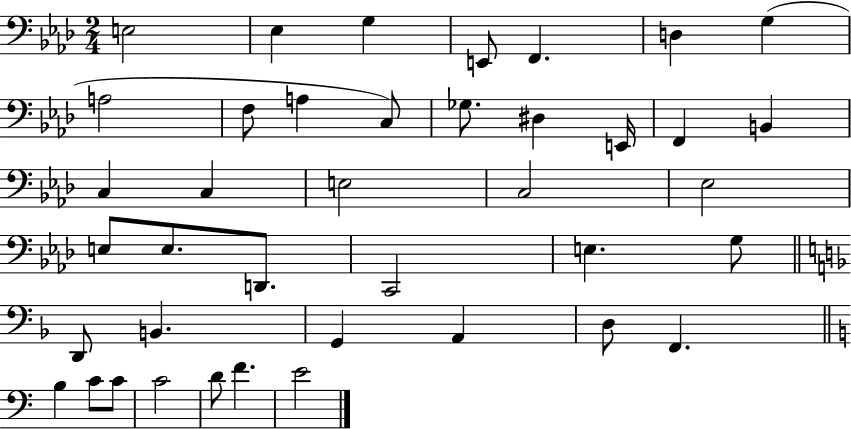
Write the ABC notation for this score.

X:1
T:
M:2/4
L:1/8
K:Ab clef=bass
=E,4 | E,2 G,2 | =E,, F,,3 | =D,2 (G,2 |
=A,4 | F, =A,2 C,) | _G,3/2 ^D,2 =E,,/2 | F,,2 =B,,2 |
C,2 C,2 | =E,4 | C,4 | E,4 |
=E, =E,3/2 =D,,3/2 | C,,4 | =E,3 G, ||
K:F clef=bass
D,, =B,,3 | G,,2 A,,2 | D, F,,3 ||
K:C clef=bass
B,2 C C | C4 | D F3 | E4 |]